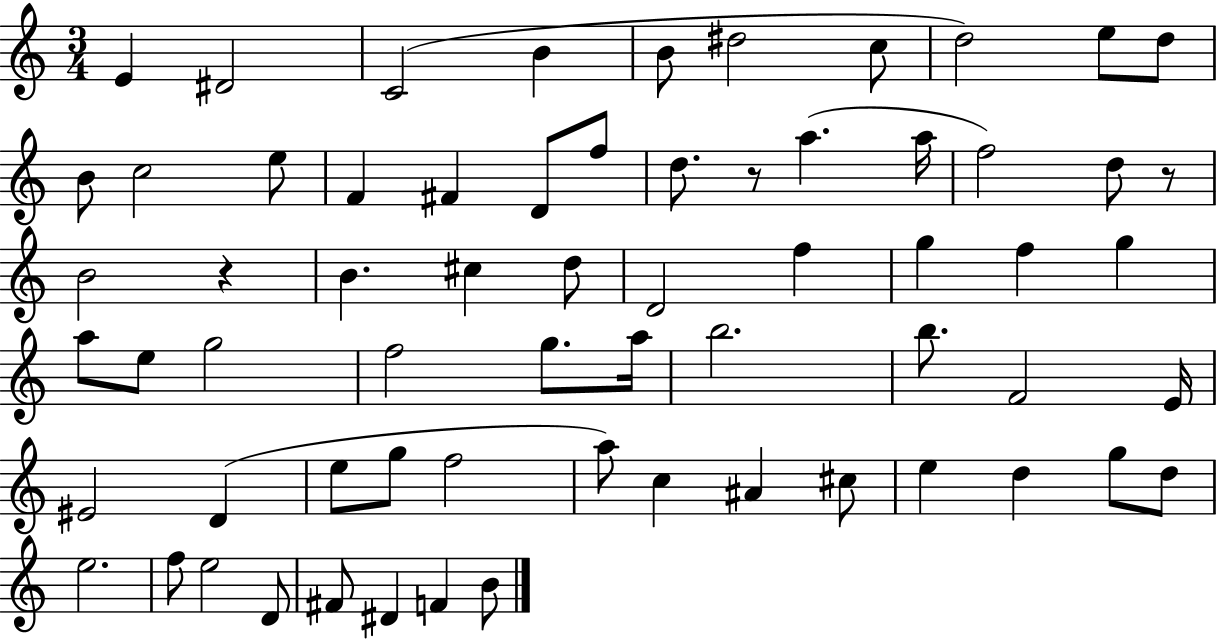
X:1
T:
M:3/4
L:1/8
K:C
E2 ^D4 | (C4 B2 | B ^d4 c | d4) e d |
B c4 e | F2 ^F2 D =f | d3/2 z (a3 a/2 | f4) d z |
B4 z2 | B3 ^c2 d | D4 f2 | g2 f2 g2 |
a e g4 | f4 g3/2 a/2 | b6 | b3/2 F4 E/2 |
^E4 (D2 | e g f4 | a) c2 ^A2 ^c | e2 d2 g d |
e6 | f e4 D | ^F ^D2 =F2 B |]